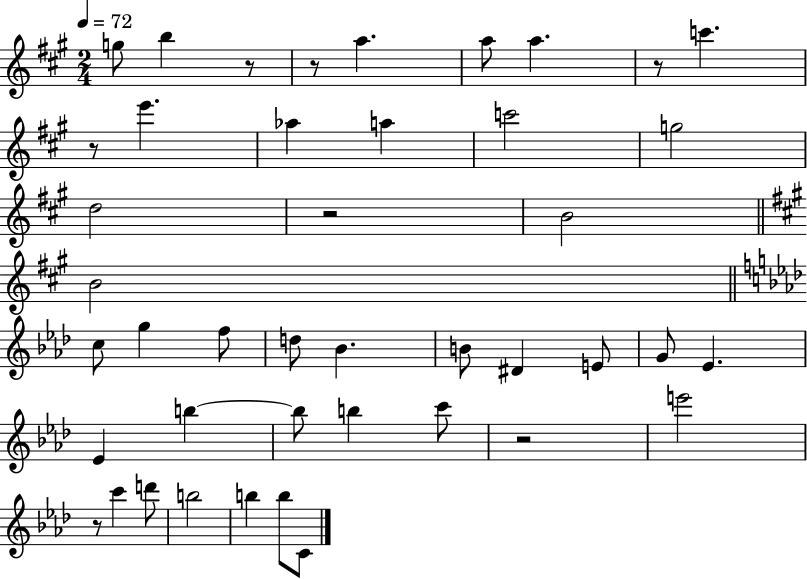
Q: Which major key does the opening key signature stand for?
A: A major